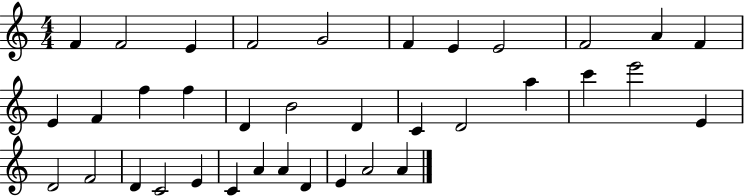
F4/q F4/h E4/q F4/h G4/h F4/q E4/q E4/h F4/h A4/q F4/q E4/q F4/q F5/q F5/q D4/q B4/h D4/q C4/q D4/h A5/q C6/q E6/h E4/q D4/h F4/h D4/q C4/h E4/q C4/q A4/q A4/q D4/q E4/q A4/h A4/q